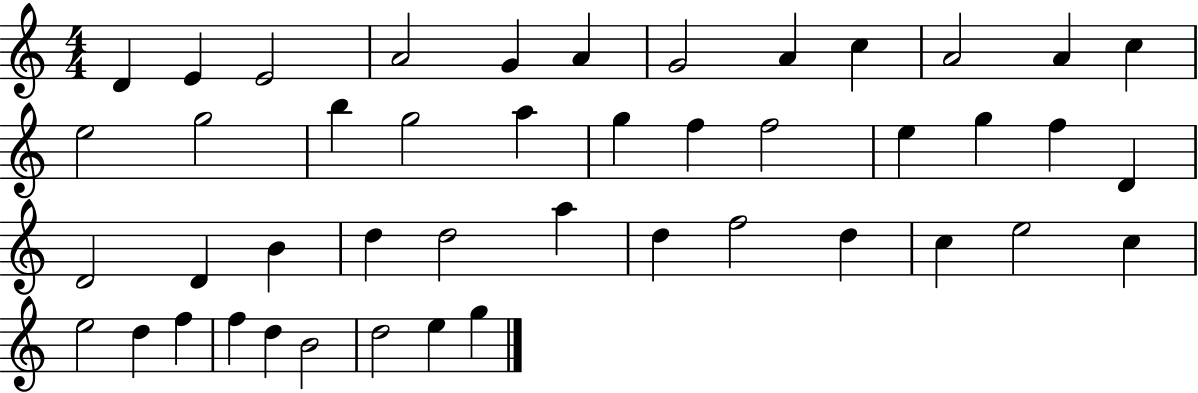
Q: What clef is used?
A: treble